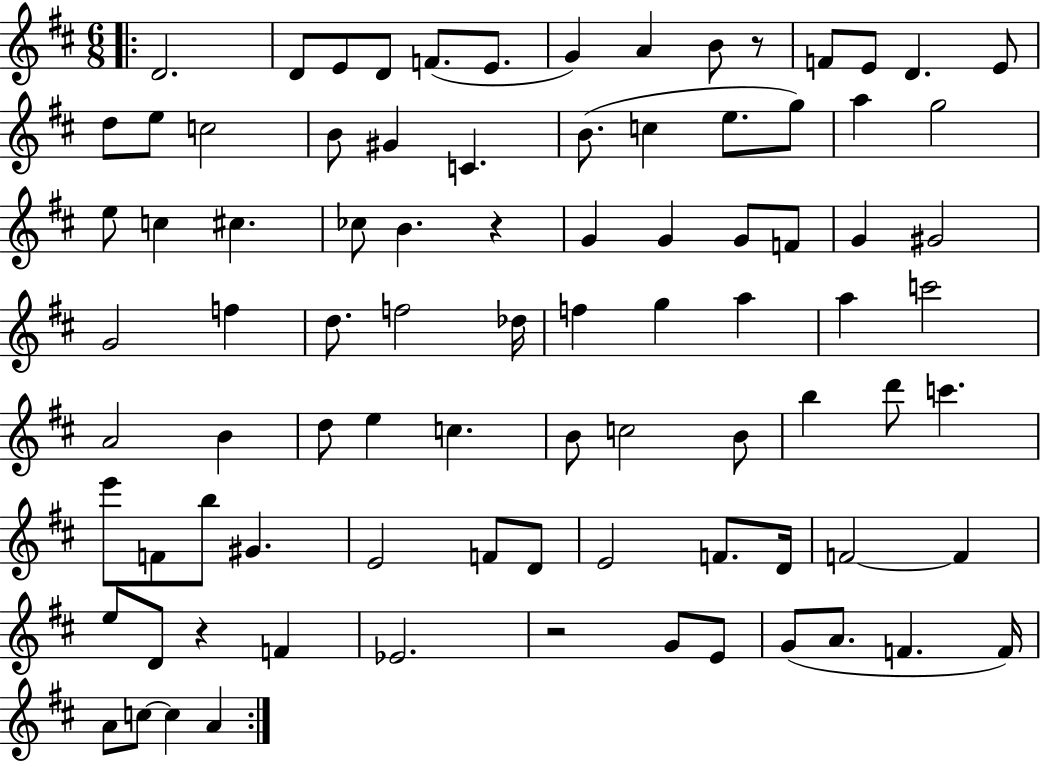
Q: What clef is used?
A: treble